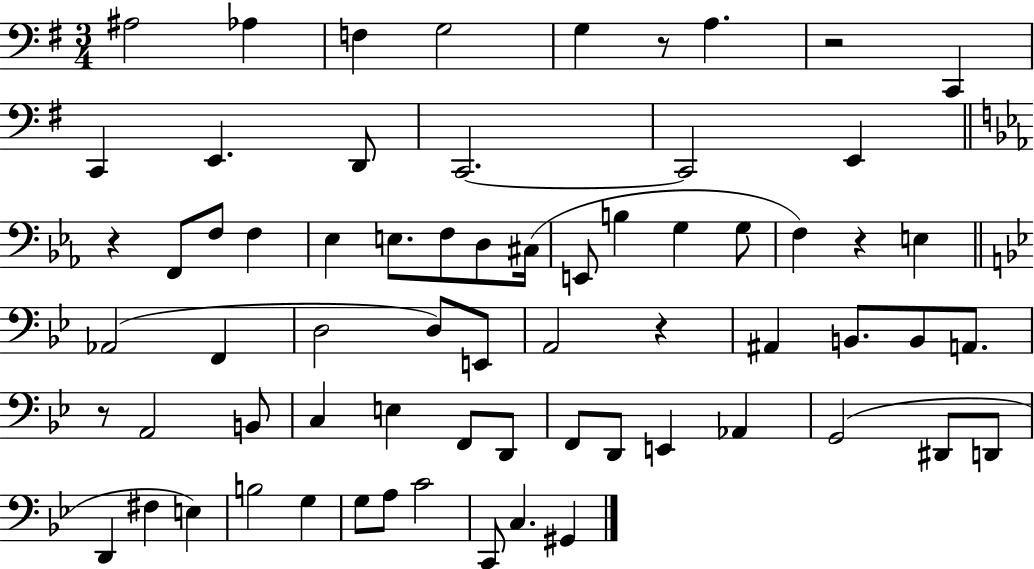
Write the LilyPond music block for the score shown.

{
  \clef bass
  \numericTimeSignature
  \time 3/4
  \key g \major
  ais2 aes4 | f4 g2 | g4 r8 a4. | r2 c,4 | \break c,4 e,4. d,8 | c,2.~ | c,2 e,4 | \bar "||" \break \key ees \major r4 f,8 f8 f4 | ees4 e8. f8 d8 cis16( | e,8 b4 g4 g8 | f4) r4 e4 | \break \bar "||" \break \key bes \major aes,2( f,4 | d2 d8) e,8 | a,2 r4 | ais,4 b,8. b,8 a,8. | \break r8 a,2 b,8 | c4 e4 f,8 d,8 | f,8 d,8 e,4 aes,4 | g,2( dis,8 d,8 | \break d,4 fis4 e4) | b2 g4 | g8 a8 c'2 | c,8 c4. gis,4 | \break \bar "|."
}